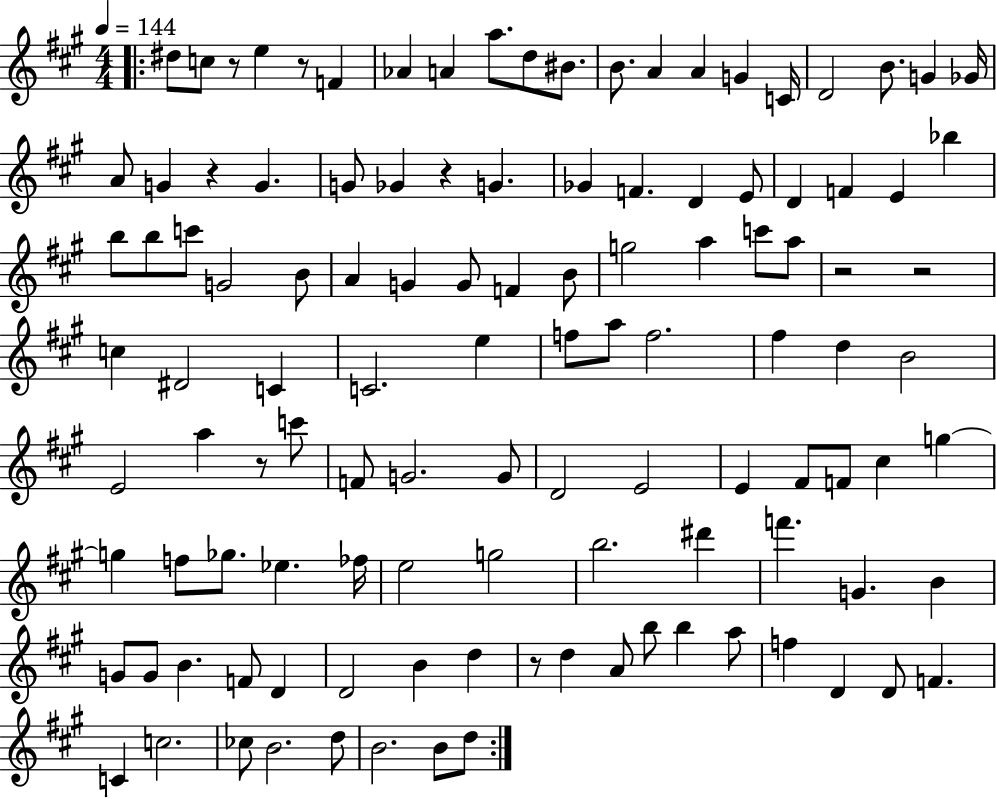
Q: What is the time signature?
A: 4/4